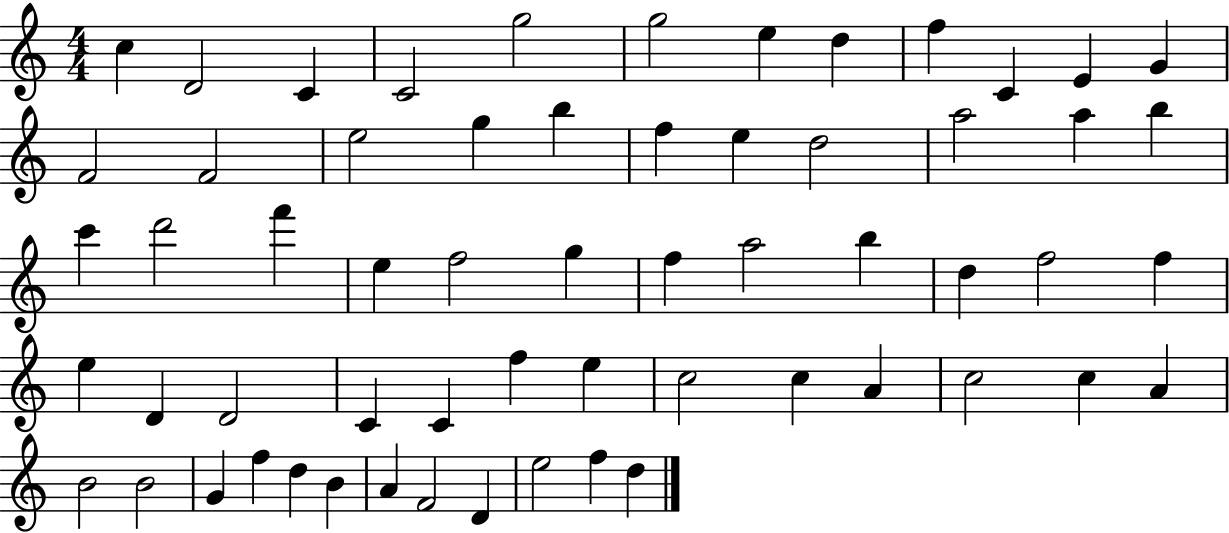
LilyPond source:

{
  \clef treble
  \numericTimeSignature
  \time 4/4
  \key c \major
  c''4 d'2 c'4 | c'2 g''2 | g''2 e''4 d''4 | f''4 c'4 e'4 g'4 | \break f'2 f'2 | e''2 g''4 b''4 | f''4 e''4 d''2 | a''2 a''4 b''4 | \break c'''4 d'''2 f'''4 | e''4 f''2 g''4 | f''4 a''2 b''4 | d''4 f''2 f''4 | \break e''4 d'4 d'2 | c'4 c'4 f''4 e''4 | c''2 c''4 a'4 | c''2 c''4 a'4 | \break b'2 b'2 | g'4 f''4 d''4 b'4 | a'4 f'2 d'4 | e''2 f''4 d''4 | \break \bar "|."
}